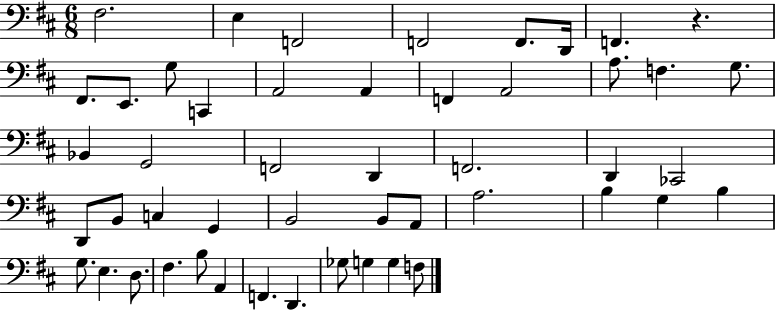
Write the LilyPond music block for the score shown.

{
  \clef bass
  \numericTimeSignature
  \time 6/8
  \key d \major
  fis2. | e4 f,2 | f,2 f,8. d,16 | f,4. r4. | \break fis,8. e,8. g8 c,4 | a,2 a,4 | f,4 a,2 | a8. f4. g8. | \break bes,4 g,2 | f,2 d,4 | f,2. | d,4 ces,2 | \break d,8 b,8 c4 g,4 | b,2 b,8 a,8 | a2. | b4 g4 b4 | \break g8. e4. d8. | fis4. b8 a,4 | f,4. d,4. | ges8 g4 g4 f8 | \break \bar "|."
}